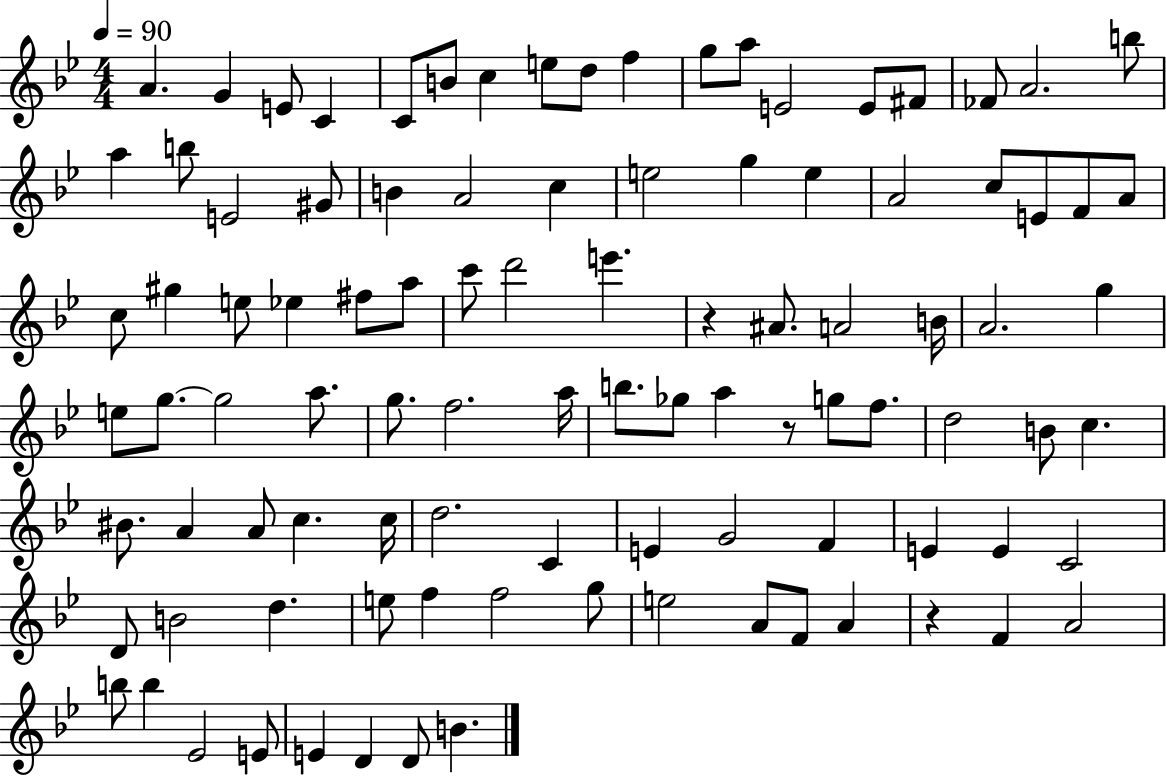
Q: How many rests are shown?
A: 3